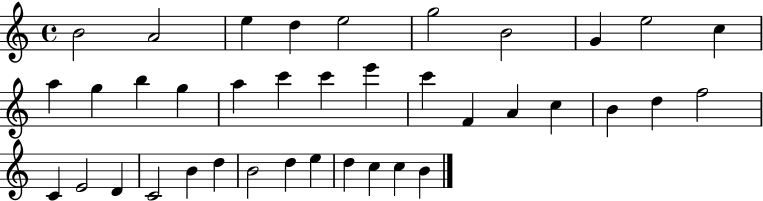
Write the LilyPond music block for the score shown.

{
  \clef treble
  \time 4/4
  \defaultTimeSignature
  \key c \major
  b'2 a'2 | e''4 d''4 e''2 | g''2 b'2 | g'4 e''2 c''4 | \break a''4 g''4 b''4 g''4 | a''4 c'''4 c'''4 e'''4 | c'''4 f'4 a'4 c''4 | b'4 d''4 f''2 | \break c'4 e'2 d'4 | c'2 b'4 d''4 | b'2 d''4 e''4 | d''4 c''4 c''4 b'4 | \break \bar "|."
}